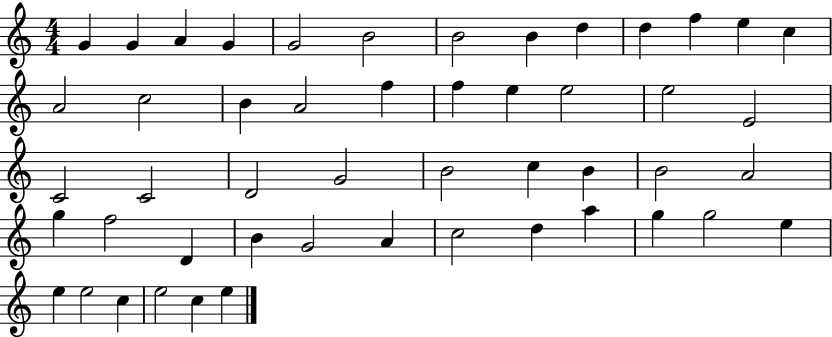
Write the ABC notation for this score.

X:1
T:
M:4/4
L:1/8
K:C
G2 G2 A2 G2 | G4 B4 | B4 B2 d2 | d2 f2 e2 c2 |
A4 c4 | B2 A4 f2 | f2 e2 e4 | e4 E4 |
C4 C4 | D4 G4 | B4 c2 B2 | B4 A4 |
g2 f4 D2 | B2 G4 A2 | c4 d2 a2 | g2 g4 e2 |
e2 e4 c2 | e4 c2 e2 |]